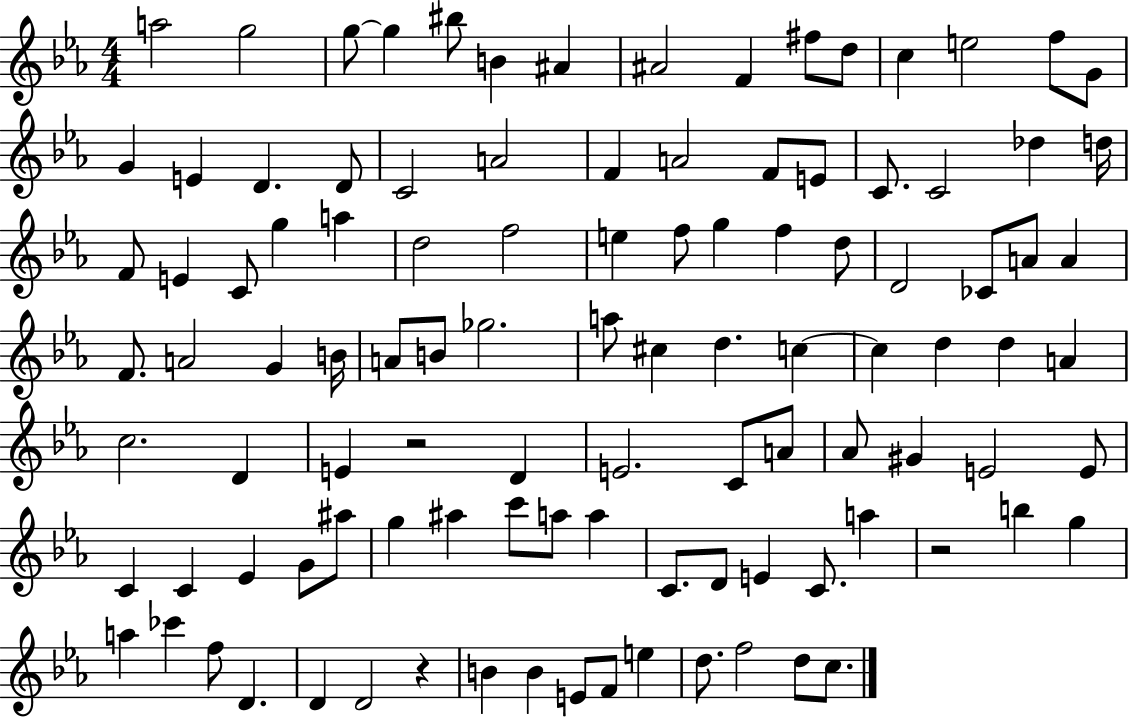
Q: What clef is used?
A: treble